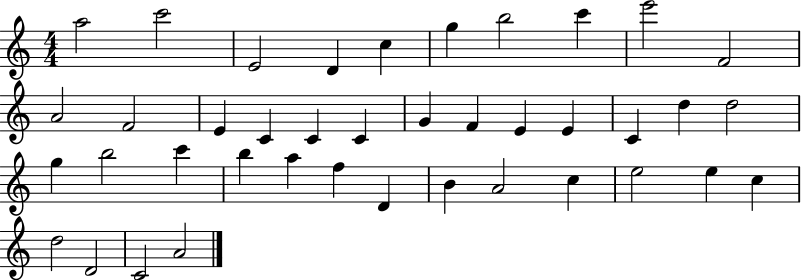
A5/h C6/h E4/h D4/q C5/q G5/q B5/h C6/q E6/h F4/h A4/h F4/h E4/q C4/q C4/q C4/q G4/q F4/q E4/q E4/q C4/q D5/q D5/h G5/q B5/h C6/q B5/q A5/q F5/q D4/q B4/q A4/h C5/q E5/h E5/q C5/q D5/h D4/h C4/h A4/h